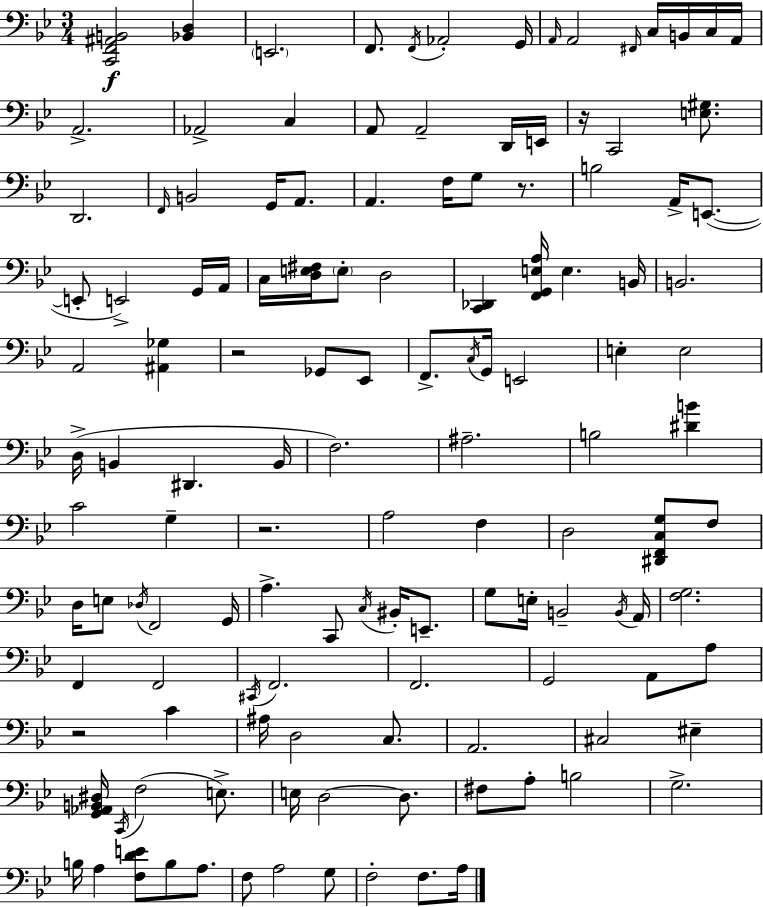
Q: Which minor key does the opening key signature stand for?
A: G minor